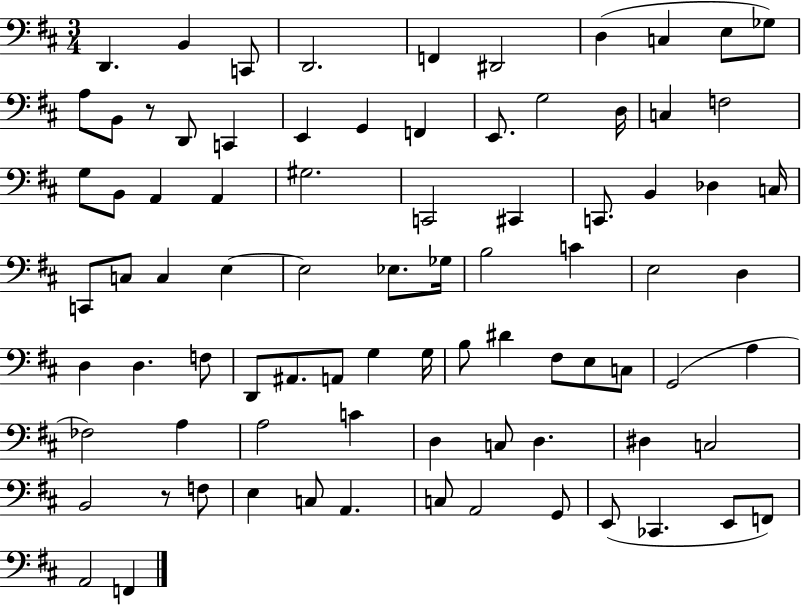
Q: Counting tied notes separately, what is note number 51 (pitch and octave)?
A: G3